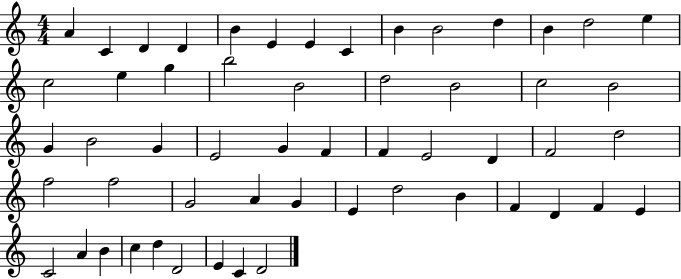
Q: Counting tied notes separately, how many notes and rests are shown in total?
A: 55